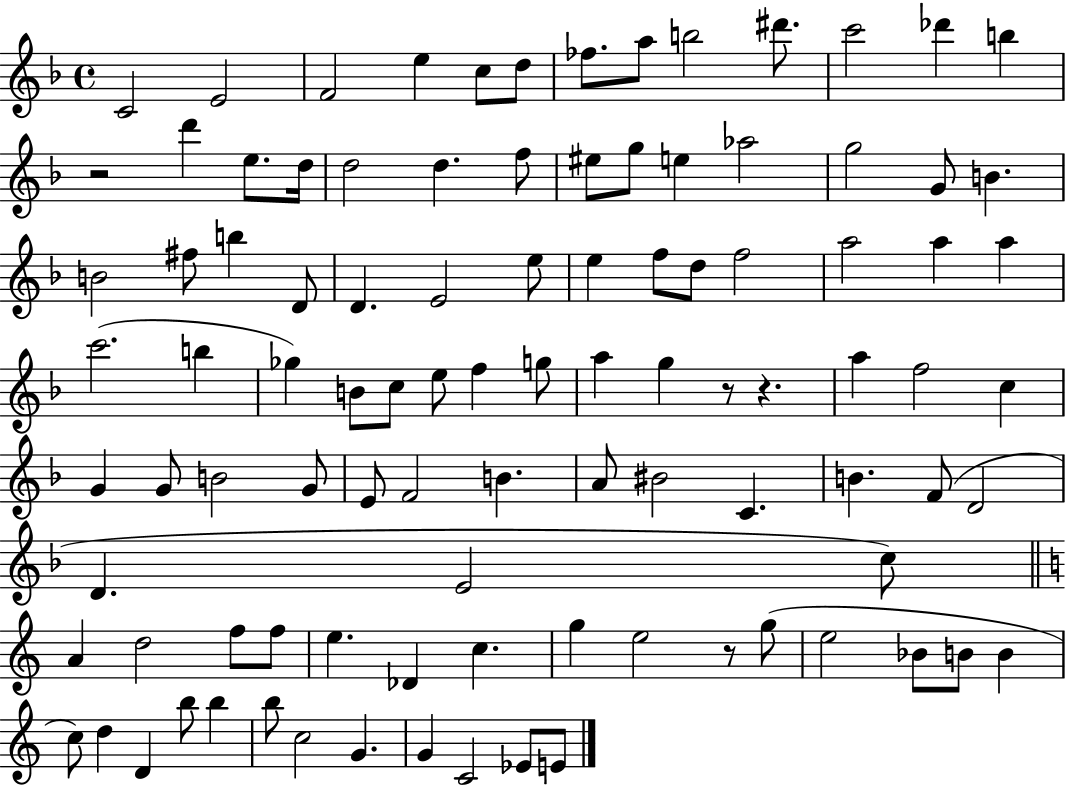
{
  \clef treble
  \time 4/4
  \defaultTimeSignature
  \key f \major
  c'2 e'2 | f'2 e''4 c''8 d''8 | fes''8. a''8 b''2 dis'''8. | c'''2 des'''4 b''4 | \break r2 d'''4 e''8. d''16 | d''2 d''4. f''8 | eis''8 g''8 e''4 aes''2 | g''2 g'8 b'4. | \break b'2 fis''8 b''4 d'8 | d'4. e'2 e''8 | e''4 f''8 d''8 f''2 | a''2 a''4 a''4 | \break c'''2.( b''4 | ges''4) b'8 c''8 e''8 f''4 g''8 | a''4 g''4 r8 r4. | a''4 f''2 c''4 | \break g'4 g'8 b'2 g'8 | e'8 f'2 b'4. | a'8 bis'2 c'4. | b'4. f'8( d'2 | \break d'4. e'2 c''8) | \bar "||" \break \key c \major a'4 d''2 f''8 f''8 | e''4. des'4 c''4. | g''4 e''2 r8 g''8( | e''2 bes'8 b'8 b'4 | \break c''8) d''4 d'4 b''8 b''4 | b''8 c''2 g'4. | g'4 c'2 ees'8 e'8 | \bar "|."
}